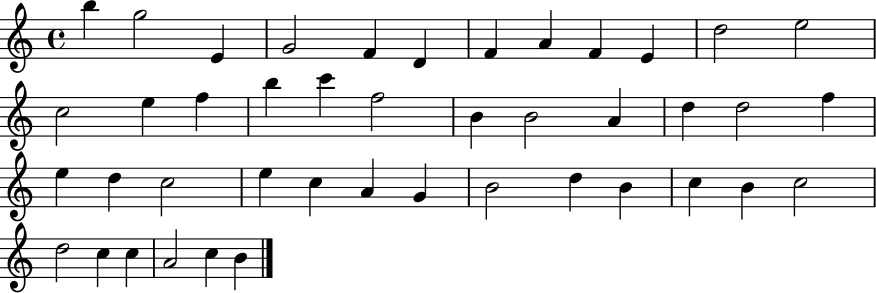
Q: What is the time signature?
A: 4/4